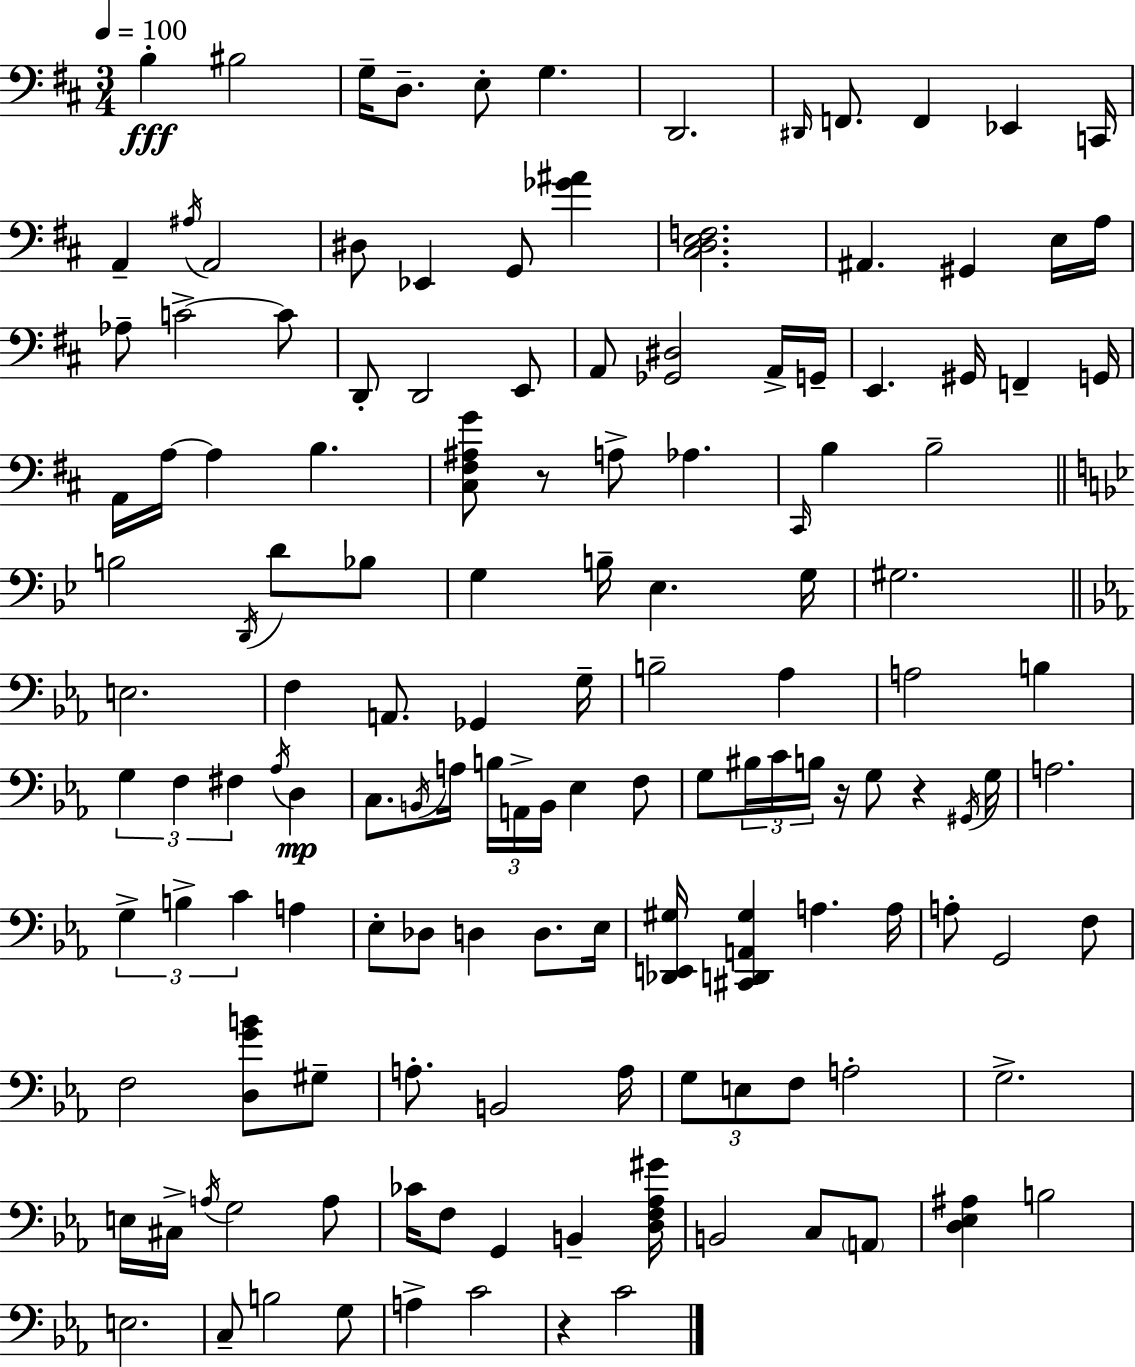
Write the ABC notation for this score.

X:1
T:
M:3/4
L:1/8
Q:1/4=100
K:D clef=bass
!fff!.B,2 ^B,4 | !tenuto!G,/2 !tenuto!D,3/2 .E, G,3 | D,,6 | {^D,,/2} =F,,3/2 =F,,2 _E,,2 =C,,/2 |
!tenuto!A,,2 {/^A,/2} =A,,4 | ^D, _E,,2 G,, [_G^A]2 | [C,D,E,=F,]6 | ^A,,3 ^G,,2 E,/2 =A,/2 |
!tenuto!_A, !accent!=C4- =C | .D,, D,,4 E,, | A,, [_G,,^D,]4 !accent!A,,/2 !tenuto!=G,,/2 | E,,3 ^G,,/2 !tenuto!=F,,2 =G,,/2 |
A,,/2 A,/2- A,2 B,3 | [C,F,^A,G] z !accent!=A, _A,3 | {C,,/2} B,2 !tenuto!B,4 ||
K:Bb clef=bass
=B,4 {/D,,/2} D _B, | G,2 !tenuto!=B,/2 E,3 G,/2 | ^G,6 ||
K:Eb clef=bass
=E,6 | F,2 =A,,3/2 _G,,2 !tenuto!=G,/2 | !tenuto!=B,4 A,2 | =A,4 =B,2 |
(3G,2 F,2 ^F,2 {/A,/2} !mp!D,2 | C,3/2 {/=B,,/2} =A,/2 (3=B,/2 !accent!=A,,/2 =B,,/2 E,2 F, | G, (3^B,/2 C/2 =B,/2 z/2 G, z2 {/^G,,/2} =G,/2 | =A,6 |
(3!accent!G,2 !accent!=B,2 C2 =A,2 | .E, _D, =D,2 =D,3/2 E,/2 | [_D,,=E,,^G,]/2 [^C,,=D,,=A,,^G,]2 =A,3 =A,/2 | .=A, G,,4 F, |
F,4 [D,G=B] !tenuto!^G, | .=A,3/2 =B,,4 =A,/2 | (3G, =E, F, .=A,4 | !accent!G,6 |
=E,/2 !accent!^C,/2 {/=A,/2} G,4 =A, | _C/2 F, G,,2 !tenuto!=B,,2 [D,F,A,^G]/2 | =B,,4 C, =A,, | [D,E,^A,]2 =B,4 |
=E,6 | !tenuto!C, =B,4 G, | !accent!=A,2 C4 | z2 C4 |]